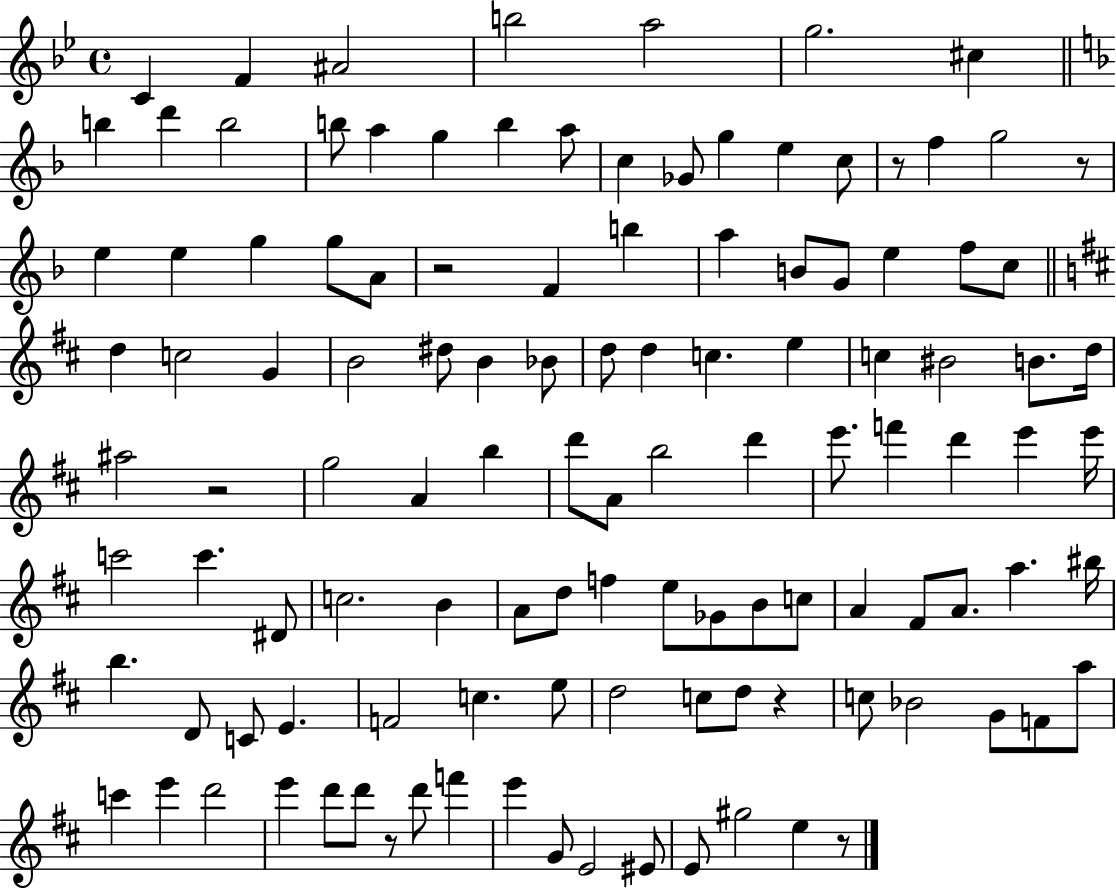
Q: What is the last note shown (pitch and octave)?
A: E5